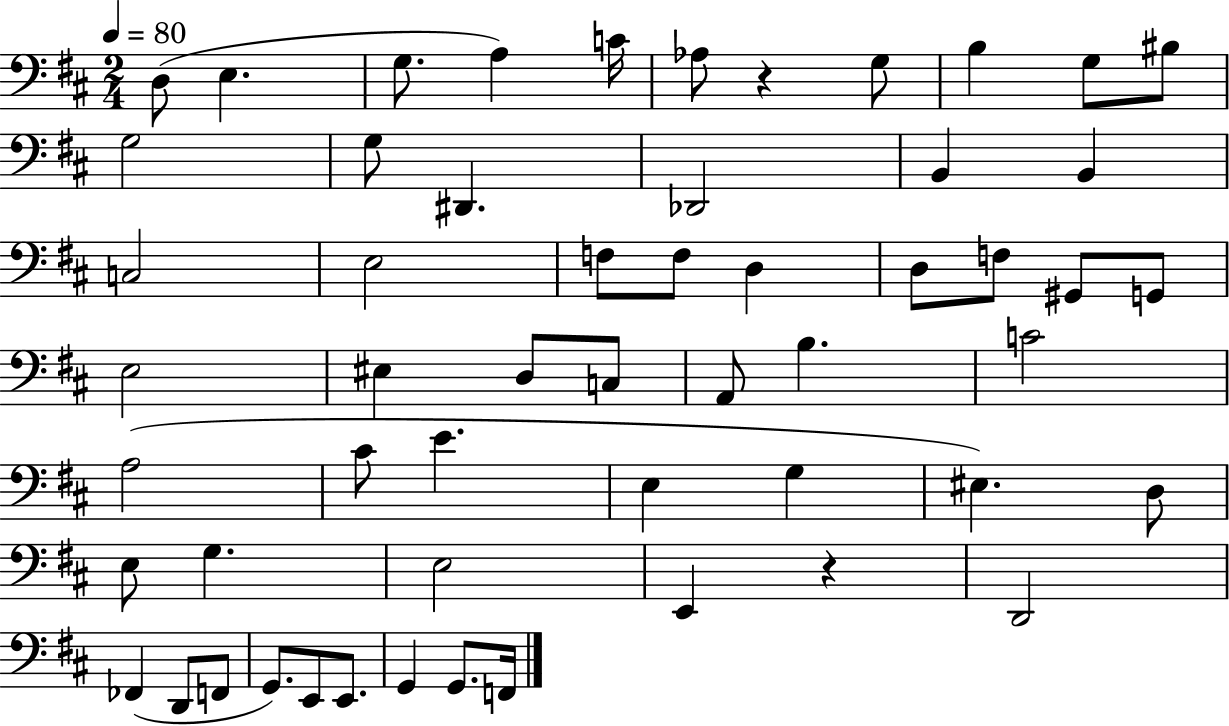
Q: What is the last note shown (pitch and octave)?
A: F2